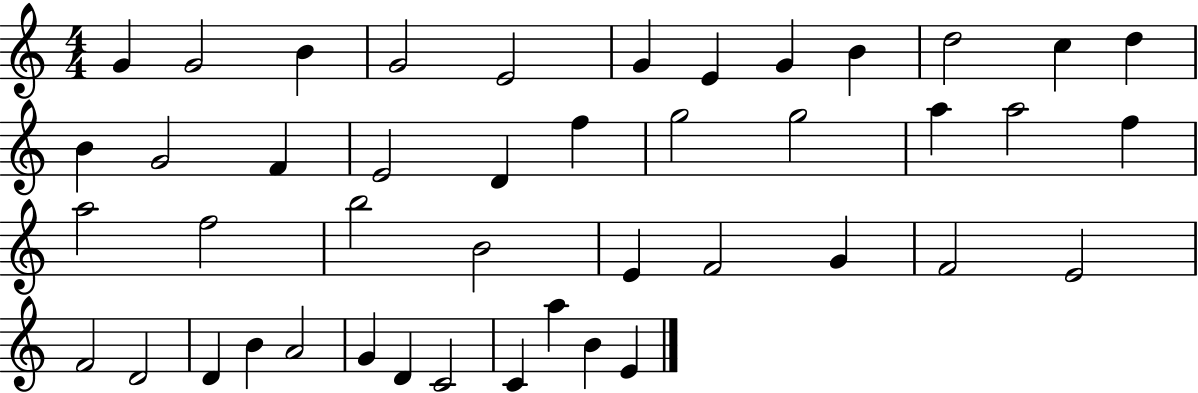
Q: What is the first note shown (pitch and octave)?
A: G4